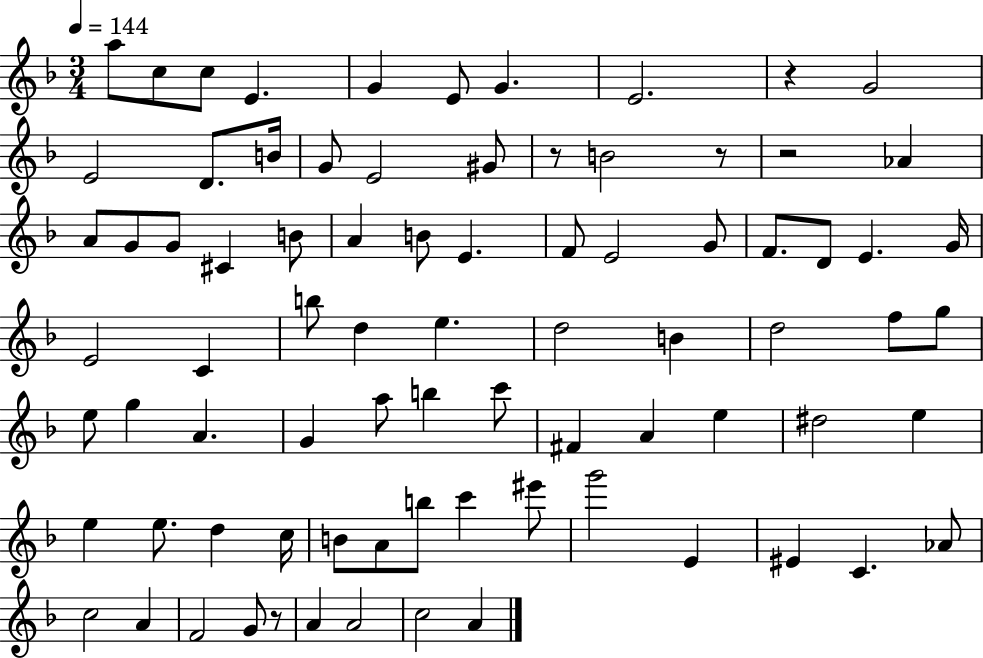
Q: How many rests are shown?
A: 5